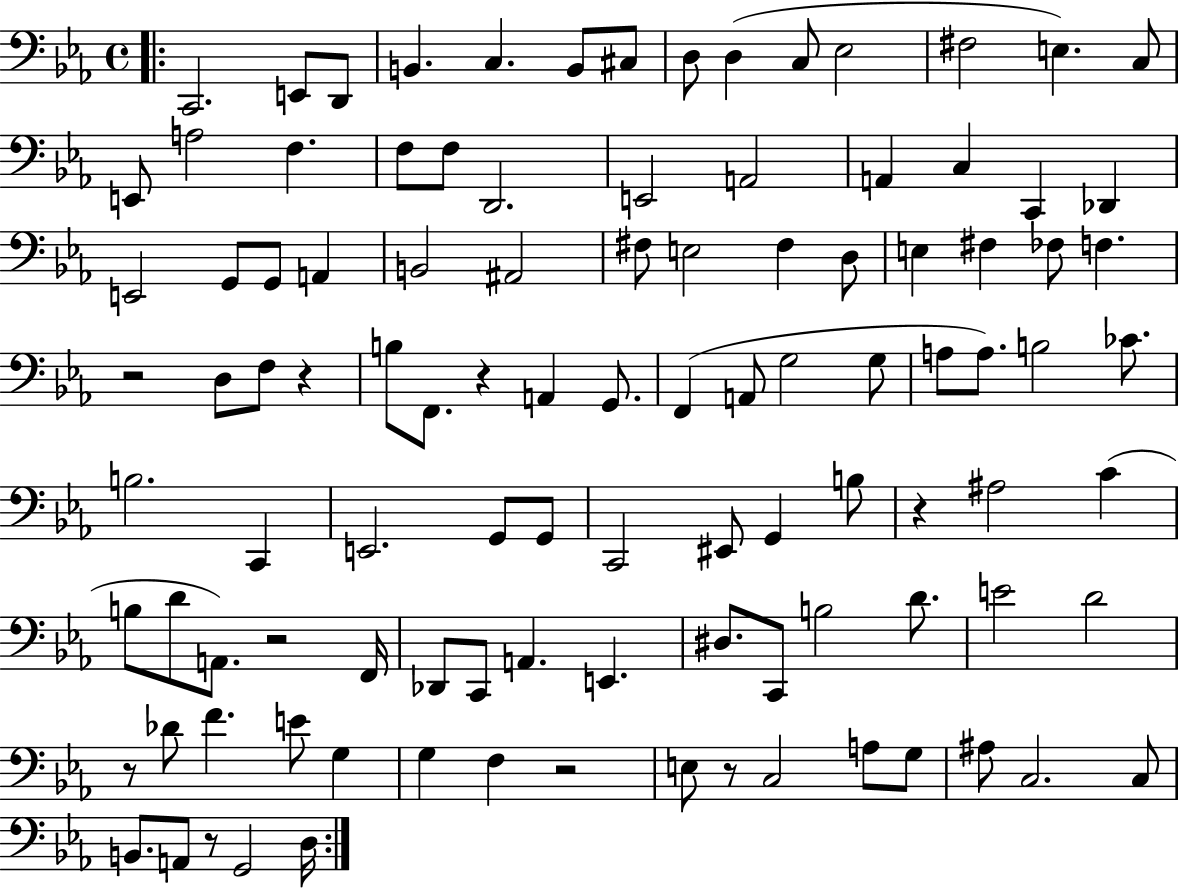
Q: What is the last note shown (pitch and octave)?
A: D3